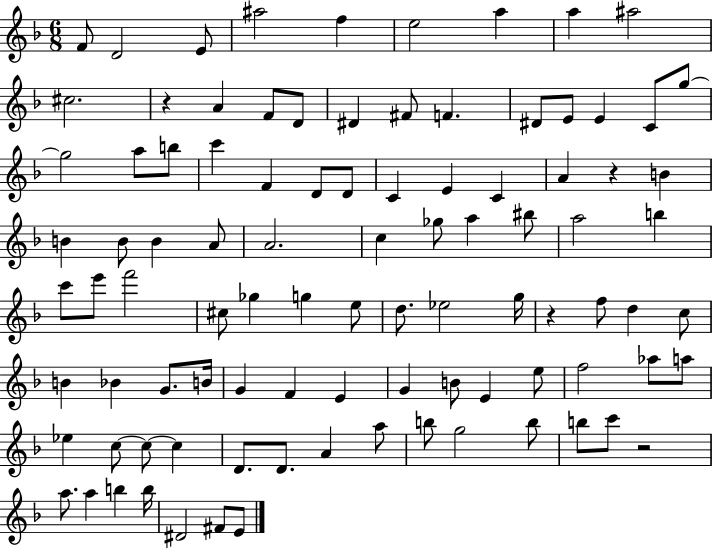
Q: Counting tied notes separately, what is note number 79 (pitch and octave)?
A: A5